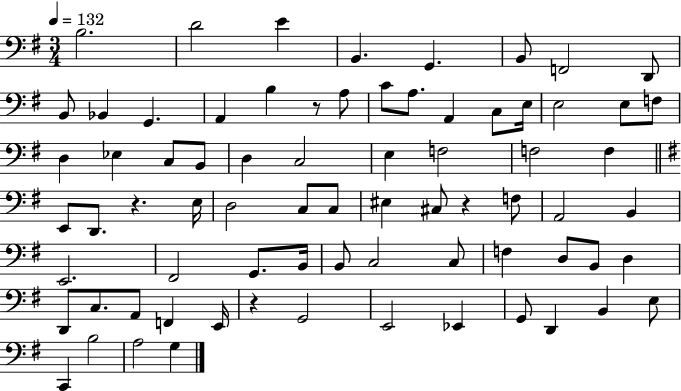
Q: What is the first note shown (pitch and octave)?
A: B3